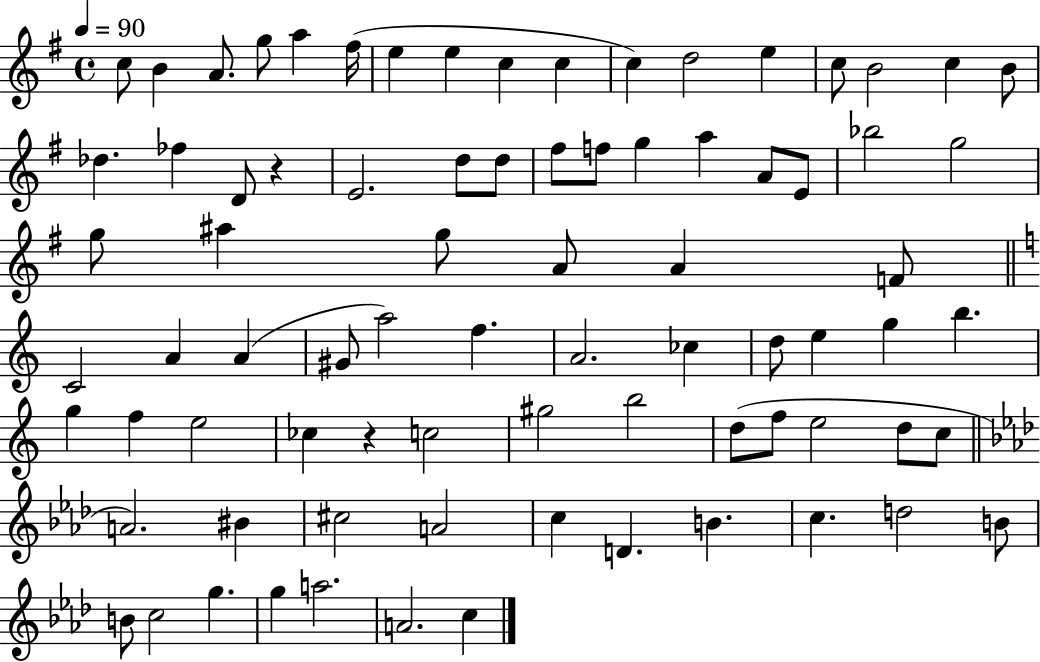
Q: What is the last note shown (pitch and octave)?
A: C5